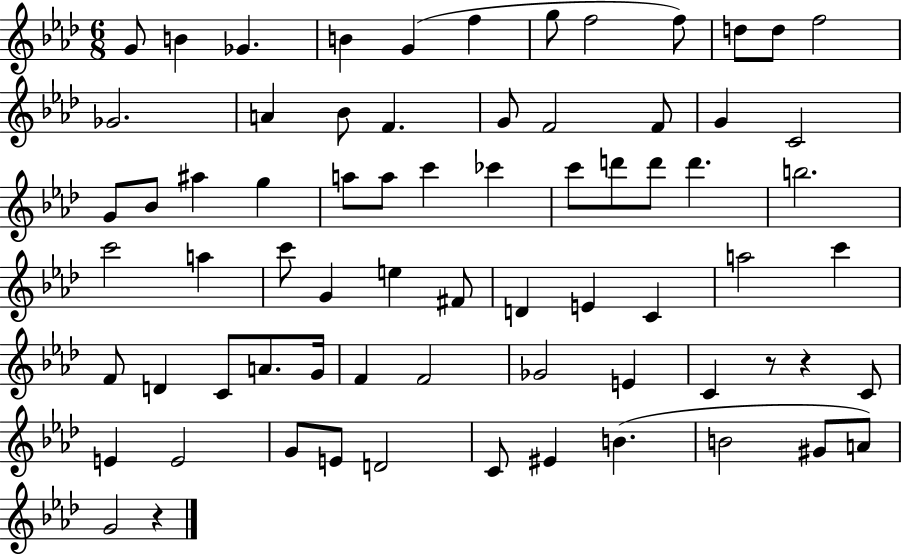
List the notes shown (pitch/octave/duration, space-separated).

G4/e B4/q Gb4/q. B4/q G4/q F5/q G5/e F5/h F5/e D5/e D5/e F5/h Gb4/h. A4/q Bb4/e F4/q. G4/e F4/h F4/e G4/q C4/h G4/e Bb4/e A#5/q G5/q A5/e A5/e C6/q Cb6/q C6/e D6/e D6/e D6/q. B5/h. C6/h A5/q C6/e G4/q E5/q F#4/e D4/q E4/q C4/q A5/h C6/q F4/e D4/q C4/e A4/e. G4/s F4/q F4/h Gb4/h E4/q C4/q R/e R/q C4/e E4/q E4/h G4/e E4/e D4/h C4/e E#4/q B4/q. B4/h G#4/e A4/e G4/h R/q